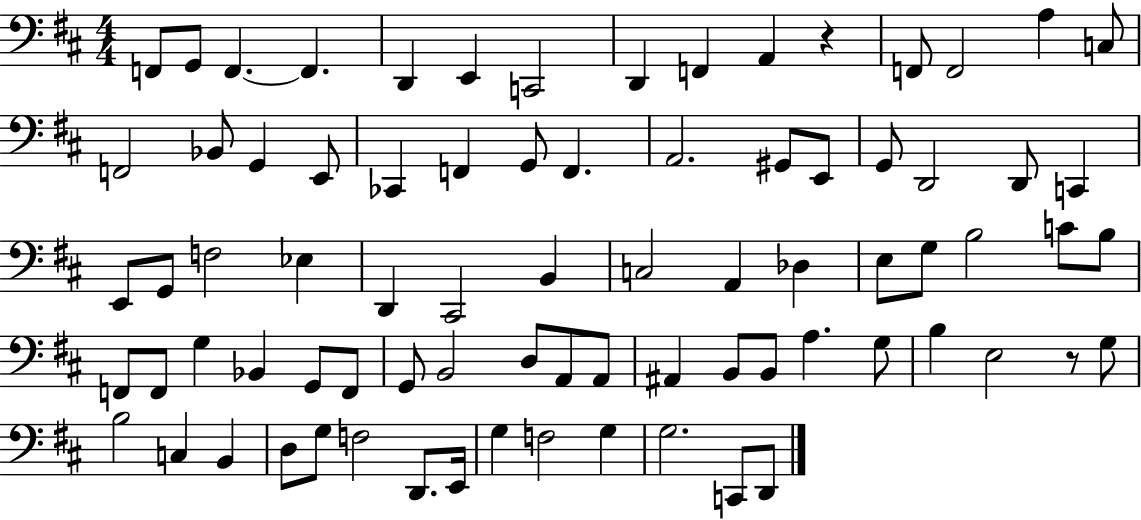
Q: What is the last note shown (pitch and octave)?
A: D2